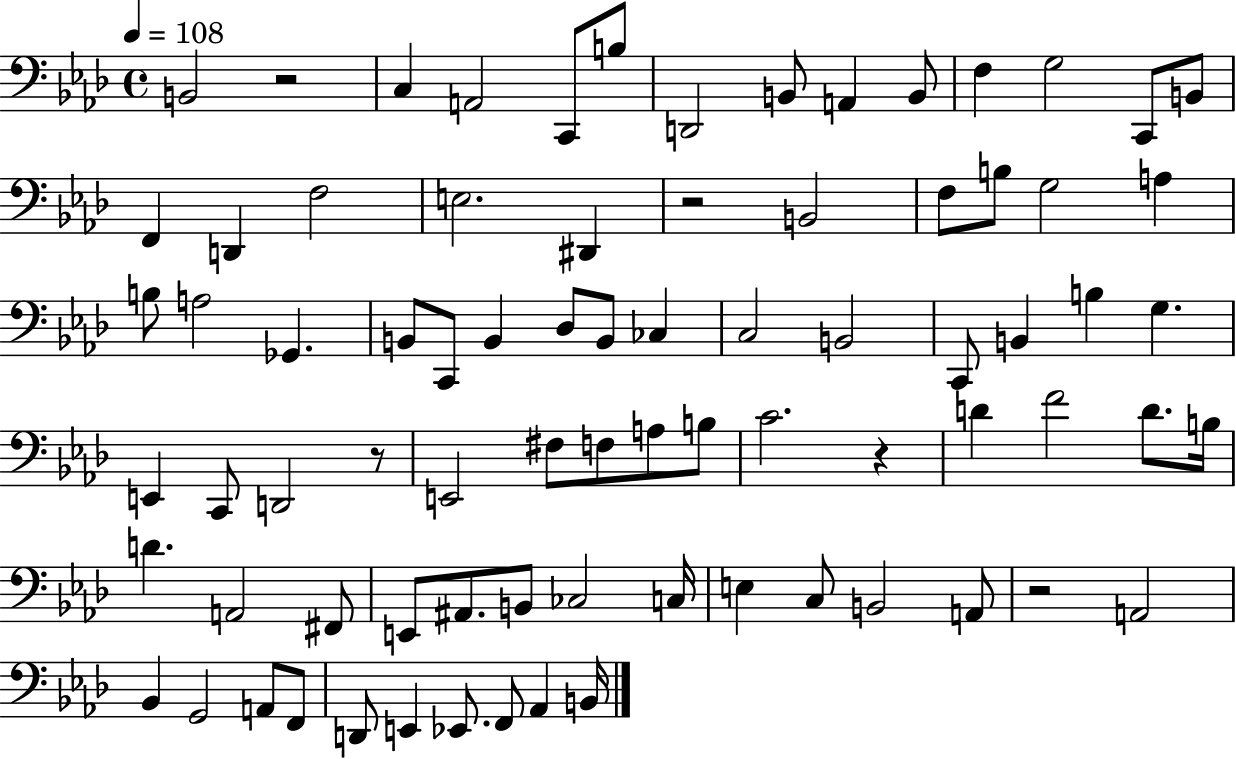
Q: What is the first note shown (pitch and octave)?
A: B2